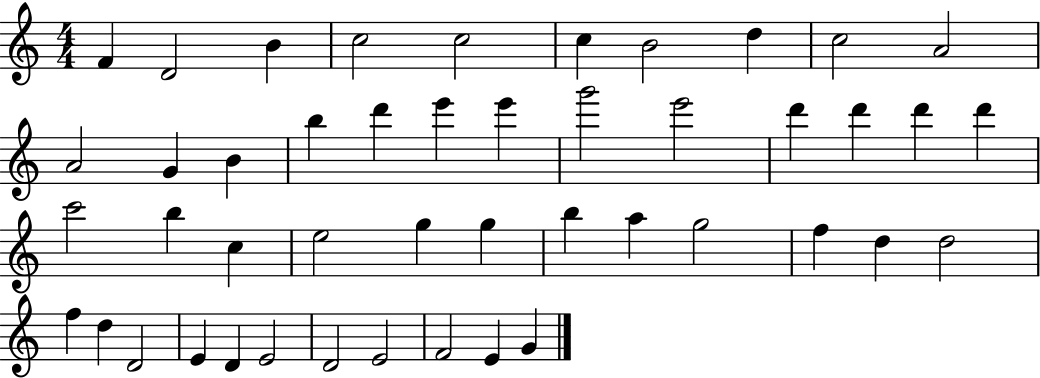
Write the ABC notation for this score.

X:1
T:
M:4/4
L:1/8
K:C
F2 D4 B2 | c4 c4 | c2 B4 d2 | c4 A4 |
A4 G2 B2 | b2 d'2 e'2 e'2 | g'4 e'4 | d'2 d'2 d'2 d'2 |
c'4 b2 c2 | e4 g2 g2 | b2 a2 g4 | f2 d2 d4 |
f2 d2 D4 | E2 D2 E4 | D4 E4 | F4 E2 G2 |]